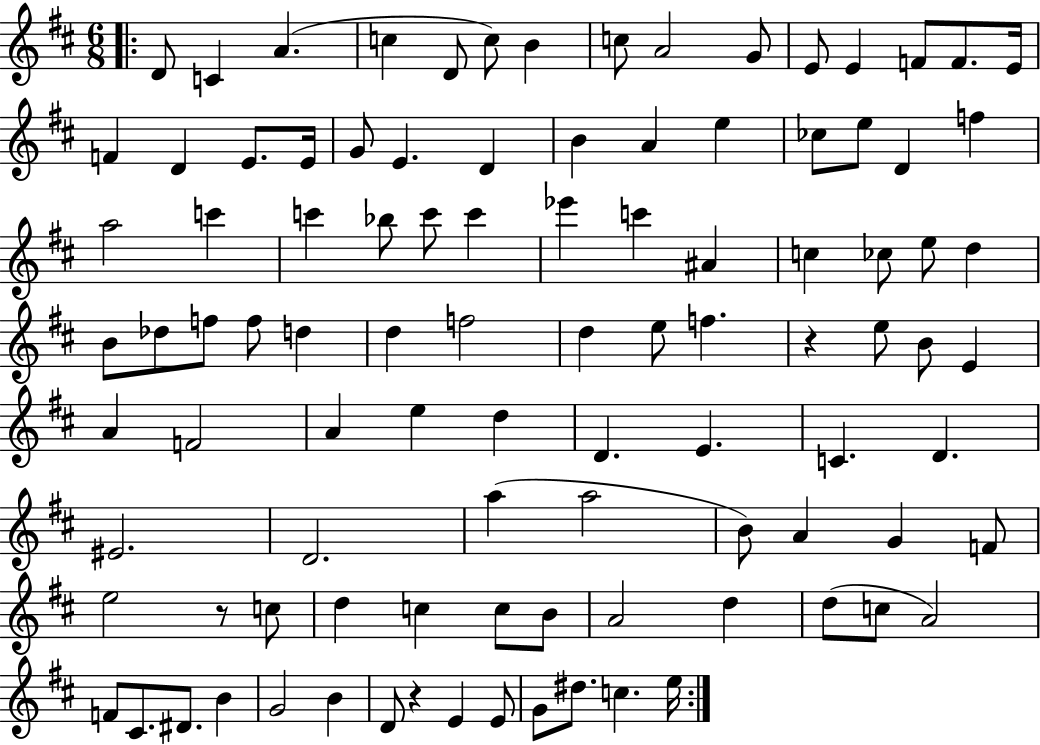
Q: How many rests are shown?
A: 3